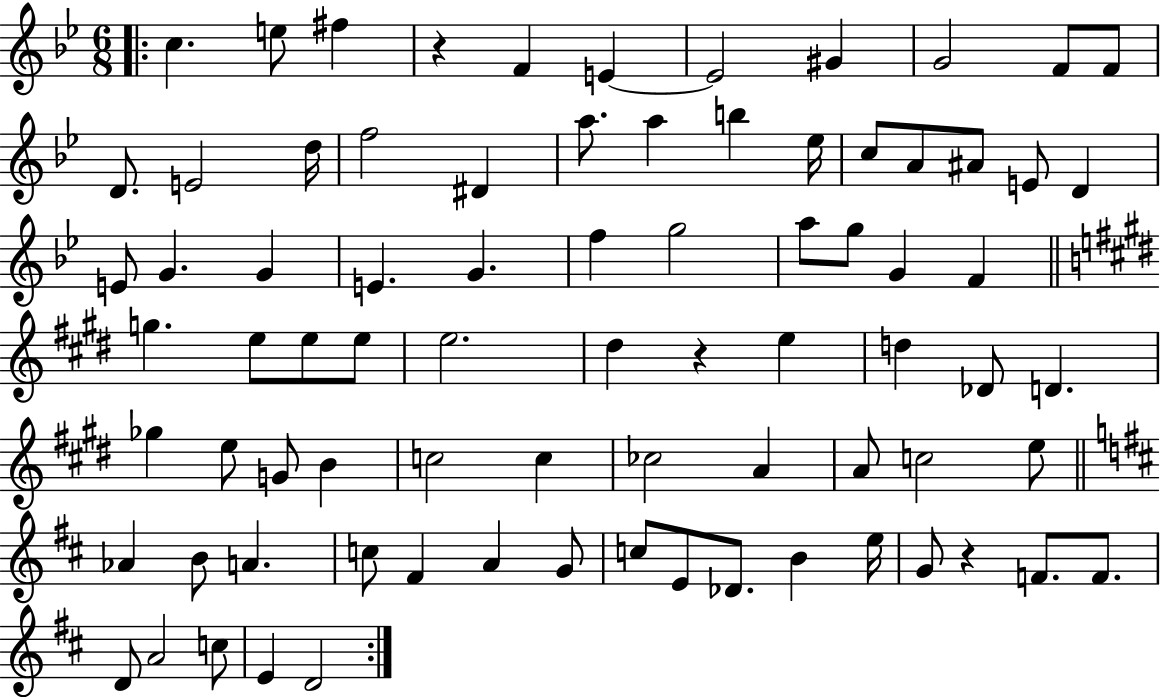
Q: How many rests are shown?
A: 3